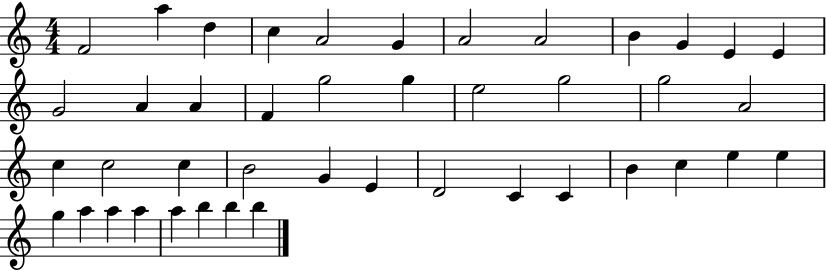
F4/h A5/q D5/q C5/q A4/h G4/q A4/h A4/h B4/q G4/q E4/q E4/q G4/h A4/q A4/q F4/q G5/h G5/q E5/h G5/h G5/h A4/h C5/q C5/h C5/q B4/h G4/q E4/q D4/h C4/q C4/q B4/q C5/q E5/q E5/q G5/q A5/q A5/q A5/q A5/q B5/q B5/q B5/q